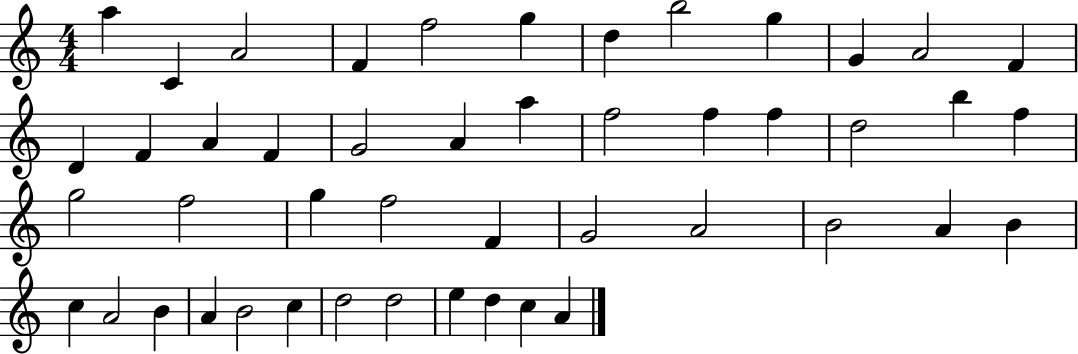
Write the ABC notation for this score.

X:1
T:
M:4/4
L:1/8
K:C
a2 C2 A4 | F2 f4 g2 | d2 b4 g2 | G2 A4 F2 |
D2 F2 A2 F2 | G4 A2 a2 | f4 f2 f2 | d4 b2 f2 |
g4 f4 | g2 f4 F2 | G4 A4 | B4 A2 B2 |
c2 A4 B2 | A2 B4 c2 | d4 d4 | e2 d2 c2 A2 |]